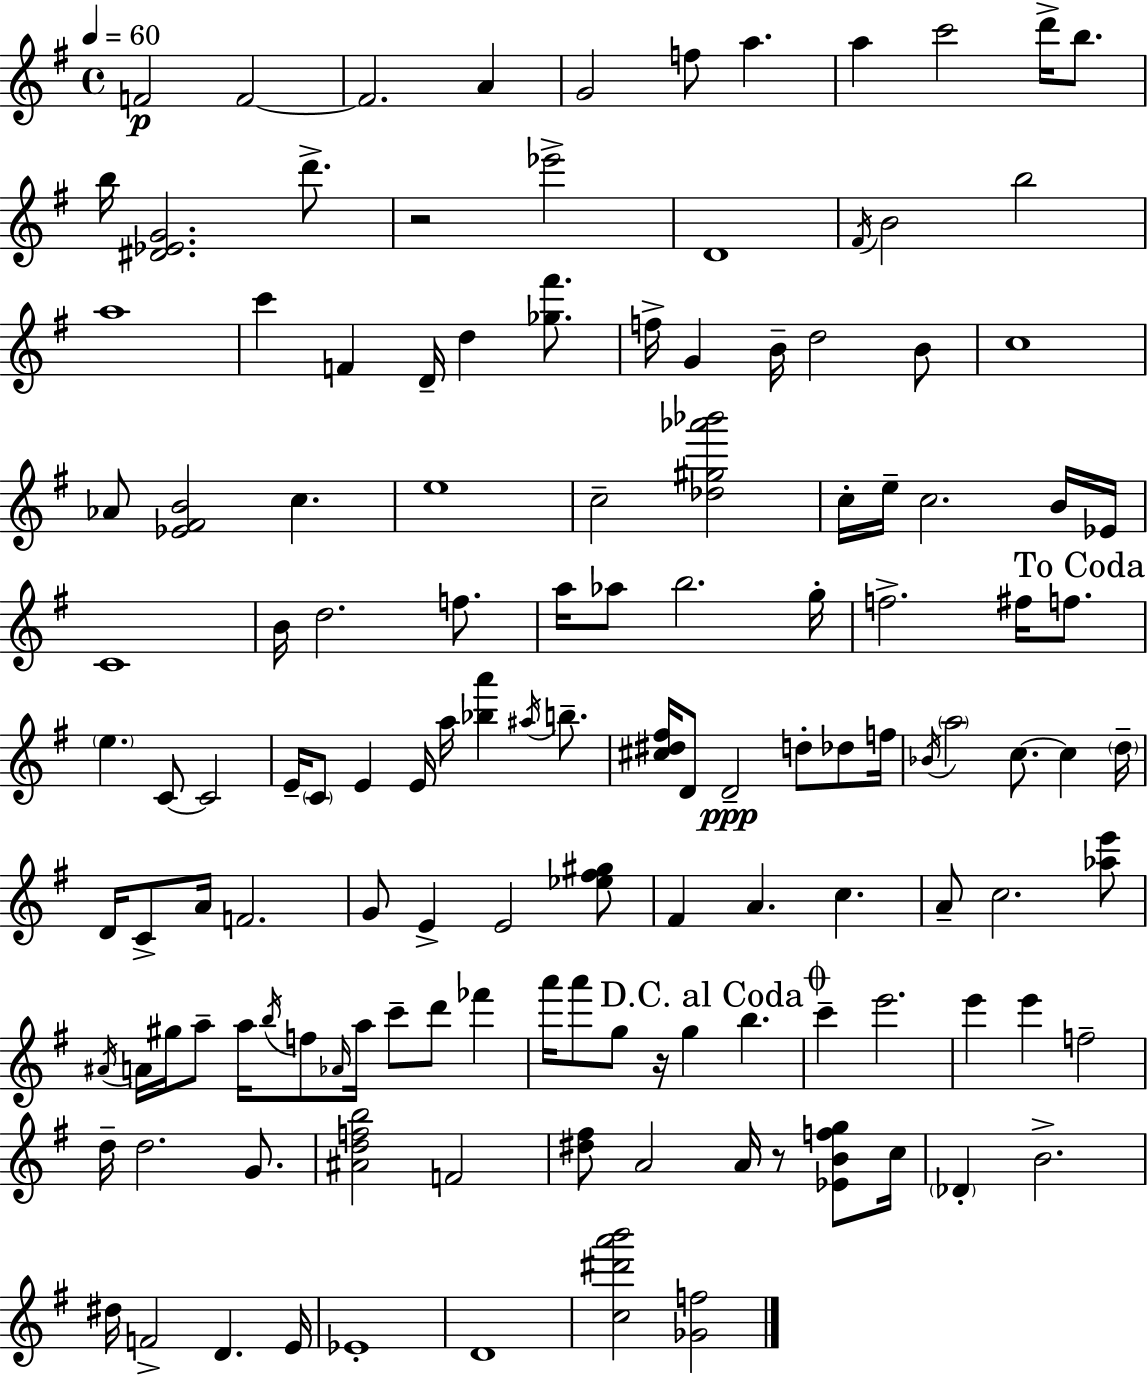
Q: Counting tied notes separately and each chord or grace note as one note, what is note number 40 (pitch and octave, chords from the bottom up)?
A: C5